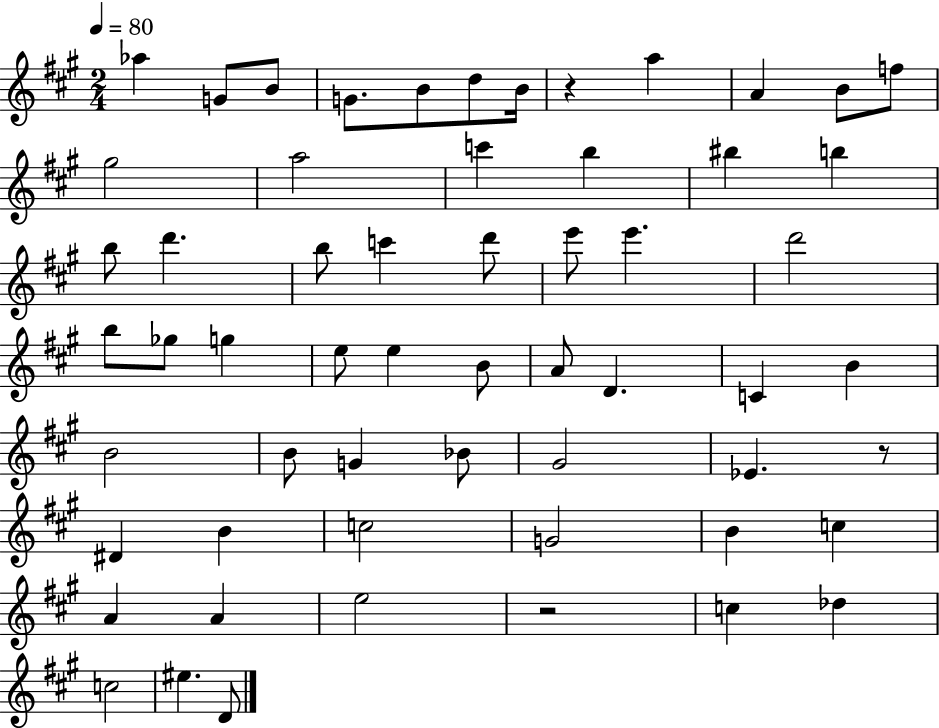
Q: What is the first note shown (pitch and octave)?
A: Ab5